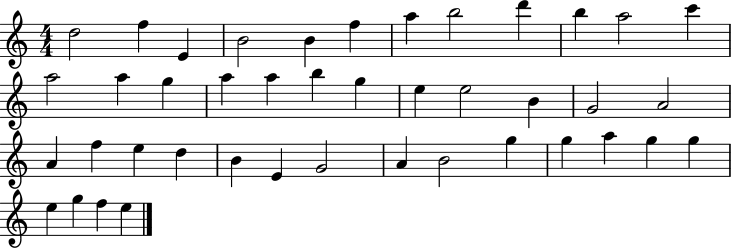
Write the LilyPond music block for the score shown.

{
  \clef treble
  \numericTimeSignature
  \time 4/4
  \key c \major
  d''2 f''4 e'4 | b'2 b'4 f''4 | a''4 b''2 d'''4 | b''4 a''2 c'''4 | \break a''2 a''4 g''4 | a''4 a''4 b''4 g''4 | e''4 e''2 b'4 | g'2 a'2 | \break a'4 f''4 e''4 d''4 | b'4 e'4 g'2 | a'4 b'2 g''4 | g''4 a''4 g''4 g''4 | \break e''4 g''4 f''4 e''4 | \bar "|."
}